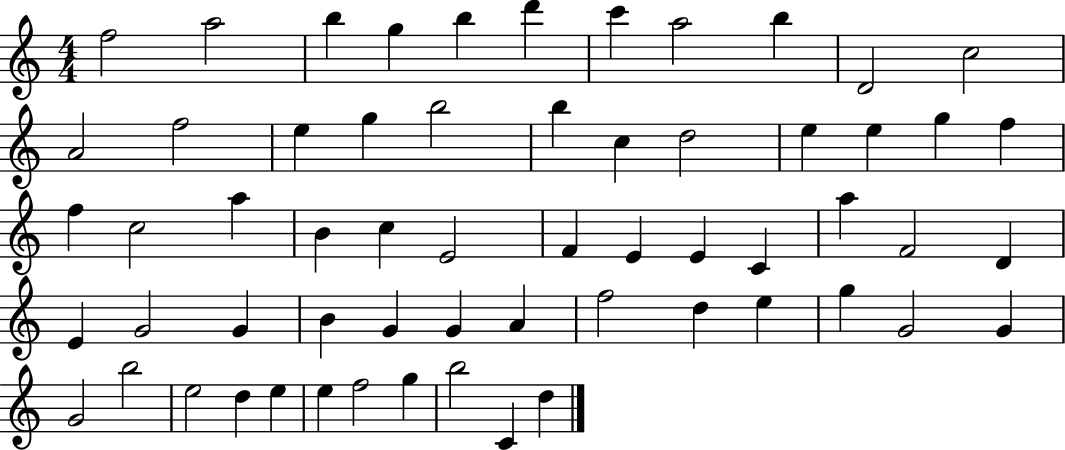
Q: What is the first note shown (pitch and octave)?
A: F5